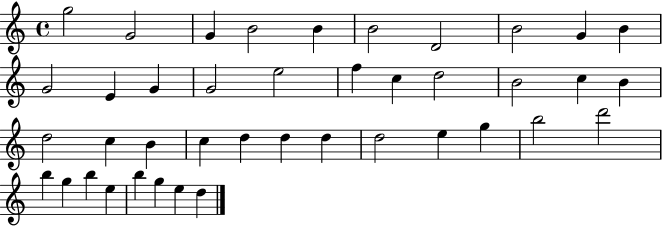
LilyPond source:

{
  \clef treble
  \time 4/4
  \defaultTimeSignature
  \key c \major
  g''2 g'2 | g'4 b'2 b'4 | b'2 d'2 | b'2 g'4 b'4 | \break g'2 e'4 g'4 | g'2 e''2 | f''4 c''4 d''2 | b'2 c''4 b'4 | \break d''2 c''4 b'4 | c''4 d''4 d''4 d''4 | d''2 e''4 g''4 | b''2 d'''2 | \break b''4 g''4 b''4 e''4 | b''4 g''4 e''4 d''4 | \bar "|."
}